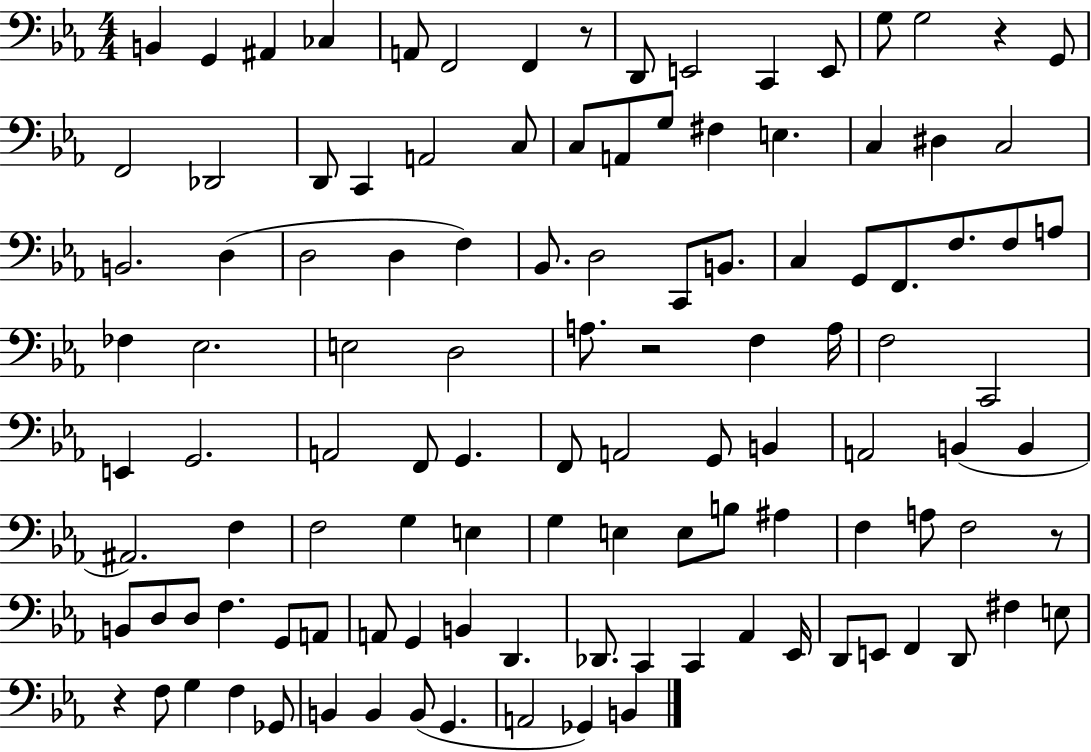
B2/q G2/q A#2/q Cb3/q A2/e F2/h F2/q R/e D2/e E2/h C2/q E2/e G3/e G3/h R/q G2/e F2/h Db2/h D2/e C2/q A2/h C3/e C3/e A2/e G3/e F#3/q E3/q. C3/q D#3/q C3/h B2/h. D3/q D3/h D3/q F3/q Bb2/e. D3/h C2/e B2/e. C3/q G2/e F2/e. F3/e. F3/e A3/e Fb3/q Eb3/h. E3/h D3/h A3/e. R/h F3/q A3/s F3/h C2/h E2/q G2/h. A2/h F2/e G2/q. F2/e A2/h G2/e B2/q A2/h B2/q B2/q A#2/h. F3/q F3/h G3/q E3/q G3/q E3/q E3/e B3/e A#3/q F3/q A3/e F3/h R/e B2/e D3/e D3/e F3/q. G2/e A2/e A2/e G2/q B2/q D2/q. Db2/e. C2/q C2/q Ab2/q Eb2/s D2/e E2/e F2/q D2/e F#3/q E3/e R/q F3/e G3/q F3/q Gb2/e B2/q B2/q B2/e G2/q. A2/h Gb2/q B2/q